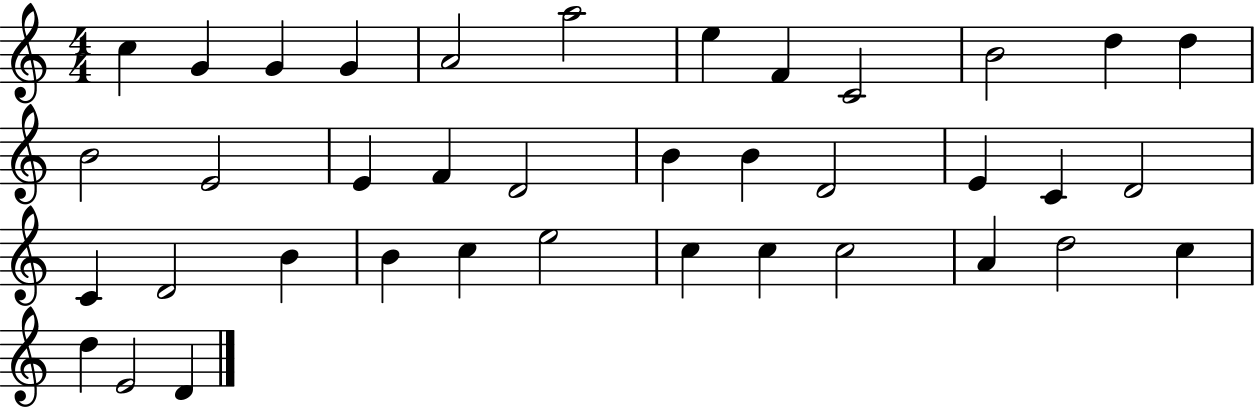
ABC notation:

X:1
T:
M:4/4
L:1/8
K:C
c2 G2 G2 G2 | A4 a4 | e2 F2 C4 | B4 d2 d2 |
B4 E4 | E2 F2 D4 | B2 B2 D4 | E2 C2 D4 |
C2 D4 B2 | B2 c2 e4 | c2 c2 c4 | A2 d4 c2 |
d2 E4 D2 |]